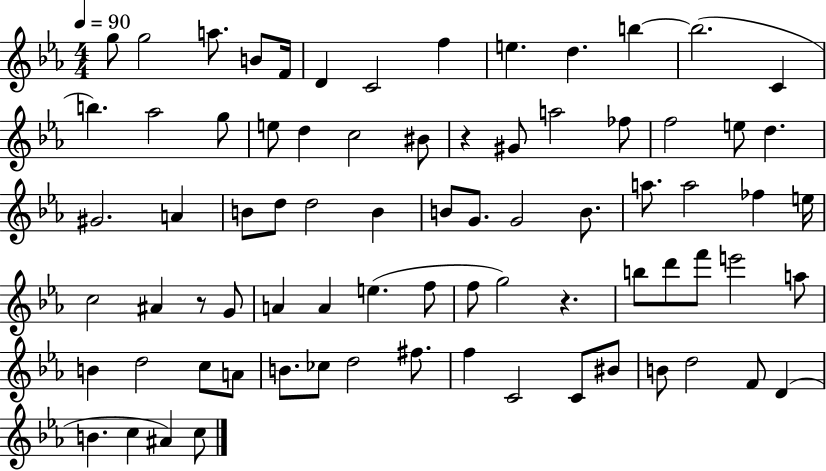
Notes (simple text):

G5/e G5/h A5/e. B4/e F4/s D4/q C4/h F5/q E5/q. D5/q. B5/q B5/h. C4/q B5/q. Ab5/h G5/e E5/e D5/q C5/h B#4/e R/q G#4/e A5/h Fb5/e F5/h E5/e D5/q. G#4/h. A4/q B4/e D5/e D5/h B4/q B4/e G4/e. G4/h B4/e. A5/e. A5/h Fb5/q E5/s C5/h A#4/q R/e G4/e A4/q A4/q E5/q. F5/e F5/e G5/h R/q. B5/e D6/e F6/e E6/h A5/e B4/q D5/h C5/e A4/e B4/e. Cb5/e D5/h F#5/e. F5/q C4/h C4/e B#4/e B4/e D5/h F4/e D4/q B4/q. C5/q A#4/q C5/e